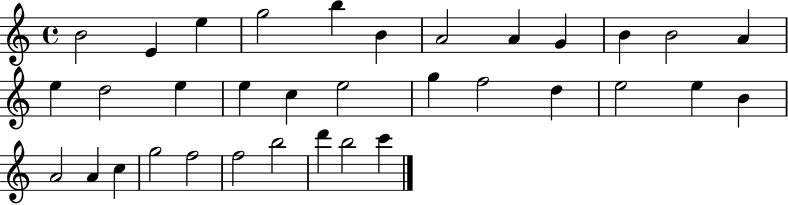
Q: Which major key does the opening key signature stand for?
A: C major